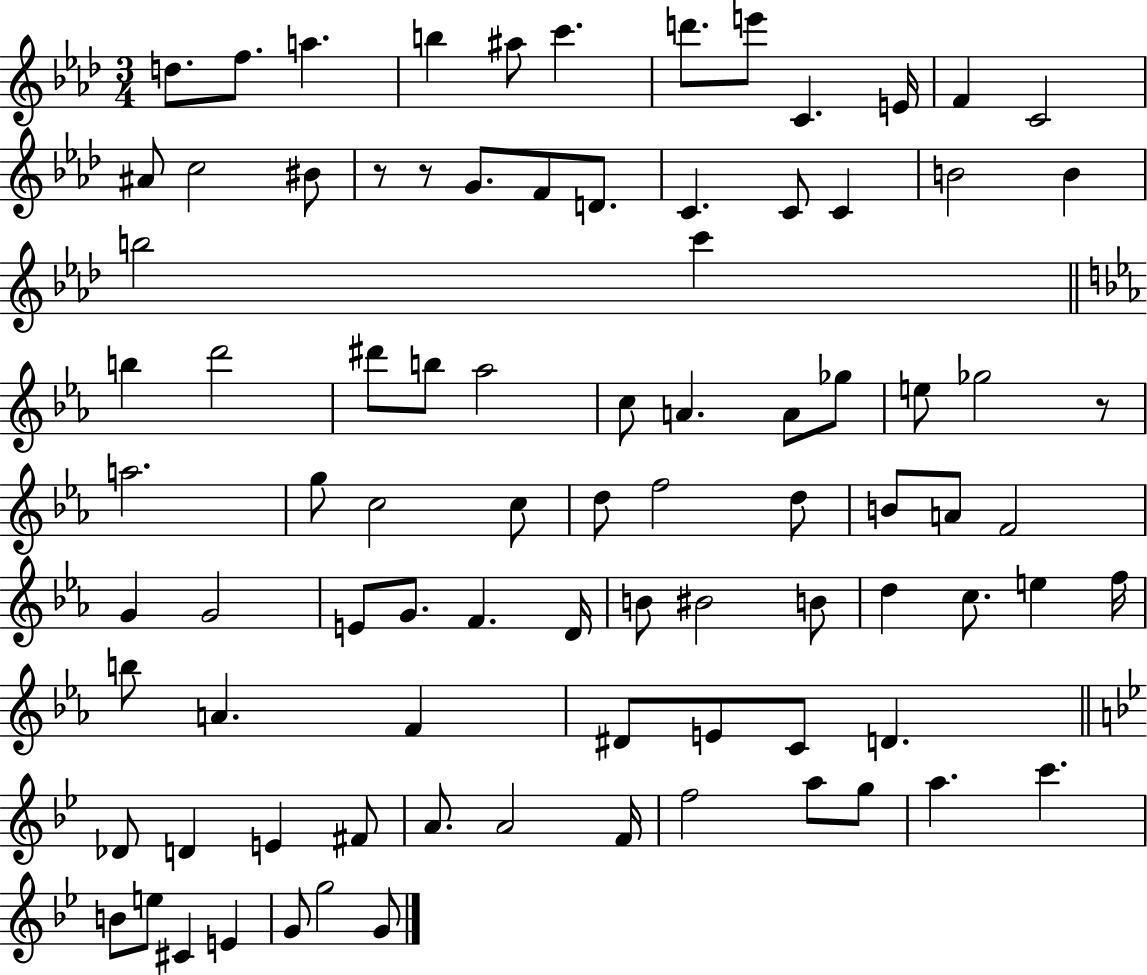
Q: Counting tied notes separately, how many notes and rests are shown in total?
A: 88